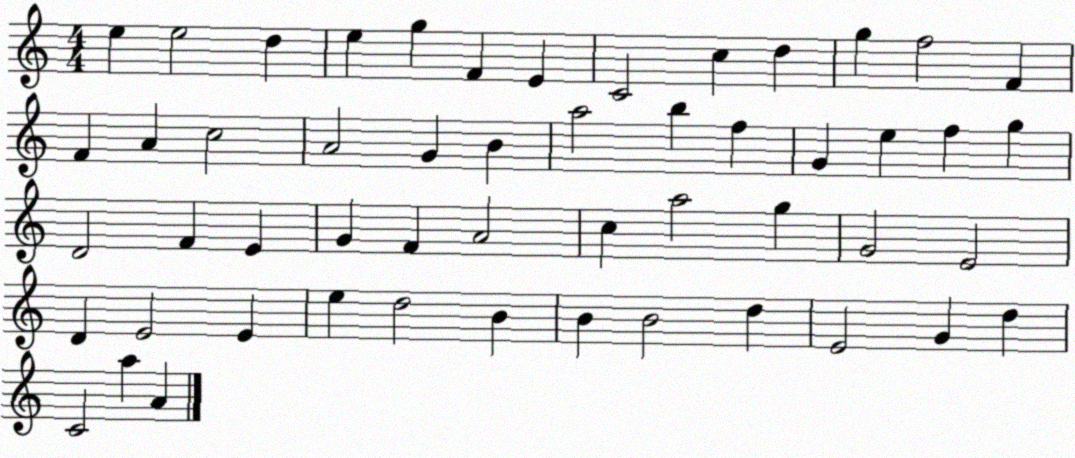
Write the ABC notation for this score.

X:1
T:
M:4/4
L:1/8
K:C
e2 e4 d2 | e2 g2 F2 E2 | C4 c2 d2 | g2 f4 F2 |
F2 A2 c4 | A4 G2 B2 | a4 b2 f2 | G2 e2 f2 g2 |
D4 F2 E2 | G2 F2 A4 | c2 a4 g2 | G4 E4 |
D2 E4 E2 | e2 d4 B2 | B2 B4 d2 | E4 G2 d2 |
C4 a2 A2 |]